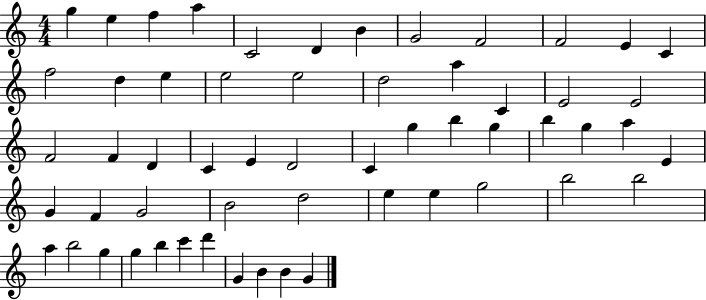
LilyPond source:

{
  \clef treble
  \numericTimeSignature
  \time 4/4
  \key c \major
  g''4 e''4 f''4 a''4 | c'2 d'4 b'4 | g'2 f'2 | f'2 e'4 c'4 | \break f''2 d''4 e''4 | e''2 e''2 | d''2 a''4 c'4 | e'2 e'2 | \break f'2 f'4 d'4 | c'4 e'4 d'2 | c'4 g''4 b''4 g''4 | b''4 g''4 a''4 e'4 | \break g'4 f'4 g'2 | b'2 d''2 | e''4 e''4 g''2 | b''2 b''2 | \break a''4 b''2 g''4 | g''4 b''4 c'''4 d'''4 | g'4 b'4 b'4 g'4 | \bar "|."
}